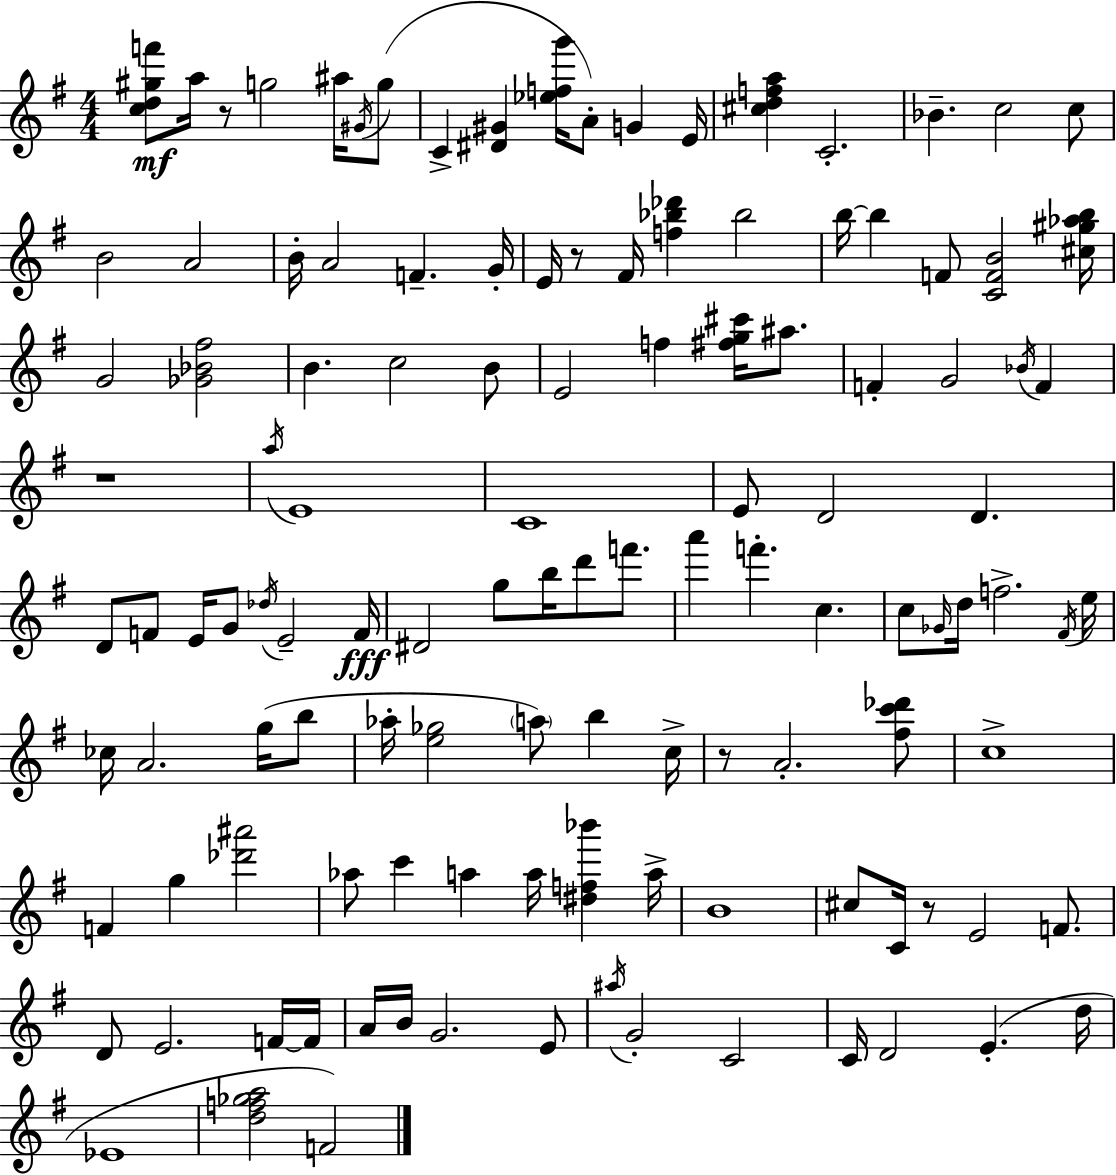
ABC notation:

X:1
T:
M:4/4
L:1/8
K:G
!mf![cd^g=f'] a/2 z =g4 ^a/2 {/^G/2} (=g | !accent!C2 [^D^G]2 [_e=f=g']/2 .A) =G2 =E/2 | [^cd=fa]2 .=C6 | !tenuto!_B3 c4 c |
B4 A4 | .B/2 A4 !tenuto!=F3 .G/2 | E/2 z F/2 [=f_b_d']2 _b4 | b/2- b2 =F [C=FB]4 [^c^g_ab]/2 |
G4 [_G_Bf]4 | B3 c4 B | E4 =f2 [^fg^c']/2 ^a3/2 | .=F2 G4 {/_B/2} =F2 |
z8 | {/a/2} E8 | C8 | E D4 D3 |
D =F E/2 G {/_d/2} !tenuto!E4 !fff!=F/2 | ^D4 g b/2 =d' =f'3/2 | a'2 .=f'3 c3 | c {_G/2} d/2 !accent!=f6 {/^F/2} e/2 |
_c/2 A6 (g/2 b | ._a/2 [e_g]4 =a) b2 !accent!c/2 | z .A6 [fc'_d'] | !accent!c8 |
=F2 g2 [_d'^a']4 | _a c'2 =a2 =a/2 [^d=f_b']2 !accent!=a/2 | B8 | ^c =C/2 z E4 =F3/2 |
D E6 =F/2- =F/2 | A/2 B/2 G6 E | {/^a/2} .G4 C4 | C/2 D4 (.E3 d/2 |
_E8 | [d=f_ga]4 =F4) |]